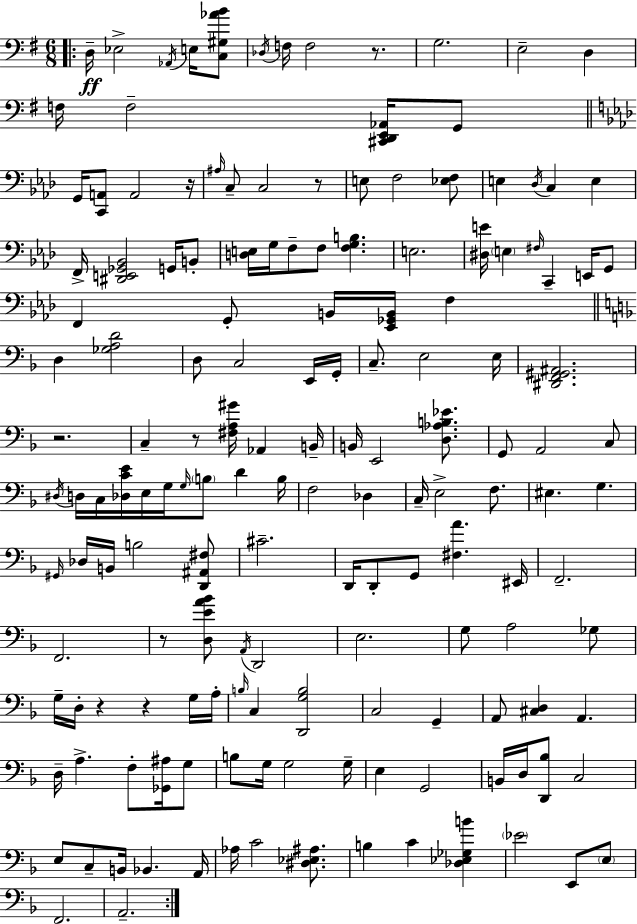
D3/s Eb3/h {Ab2/s} E3/s [C3,G#3,Ab4,B4]/e {Db3/s} F3/s F3/h R/e. G3/h. E3/h D3/q F3/s F3/h [C#2,D2,E2,Ab2]/s G2/e G2/s [C2,A2]/e A2/h R/s {A#3/s} C3/e C3/h R/e E3/e F3/h [Eb3,F3]/e E3/q {Db3/s} C3/q E3/q F2/s [D#2,E2,Gb2,Bb2]/h G2/s B2/e [D3,E3]/s G3/s F3/e F3/e [F3,G3,B3]/q. E3/h. [D#3,E4]/s E3/q {F#3/s} C2/q E2/s G2/e F2/q G2/e B2/s [Eb2,Gb2,B2]/s F3/q D3/q [Gb3,A3,D4]/h D3/e C3/h E2/s G2/s C3/e. E3/h E3/s [D#2,F2,G#2,A#2]/h. R/h. C3/q R/e [F#3,A3,G#4]/s Ab2/q B2/s B2/s E2/h [D3,Ab3,B3,Eb4]/e. G2/e A2/h C3/e {D#3/s} D3/s C3/s [Db3,C4,E4]/s E3/s G3/s {G3/s} B3/e D4/q B3/s F3/h Db3/q C3/s E3/h F3/e. E#3/q. G3/q. {G#2/s} Db3/s B2/s B3/h [D2,A#2,F#3]/e C#4/h. D2/s D2/e G2/e [F#3,A4]/q. E#2/s F2/h. F2/h. R/e [D3,E4,A4,Bb4]/e {A2/s} D2/h E3/h. G3/e A3/h Gb3/e G3/s D3/s R/q R/q G3/s A3/s {B3/s} C3/q [D2,G3,B3]/h C3/h G2/q A2/e [C#3,D3]/q A2/q. D3/s A3/q. F3/e [Gb2,A#3]/s G3/e B3/e G3/s G3/h G3/s E3/q G2/h B2/s D3/s [D2,Bb3]/e C3/h E3/e C3/e B2/s Bb2/q. A2/s Ab3/s C4/h [D#3,Eb3,A#3]/e. B3/q C4/q [Db3,Eb3,Gb3,B4]/q Eb4/h E2/e E3/e F2/h. A2/h.